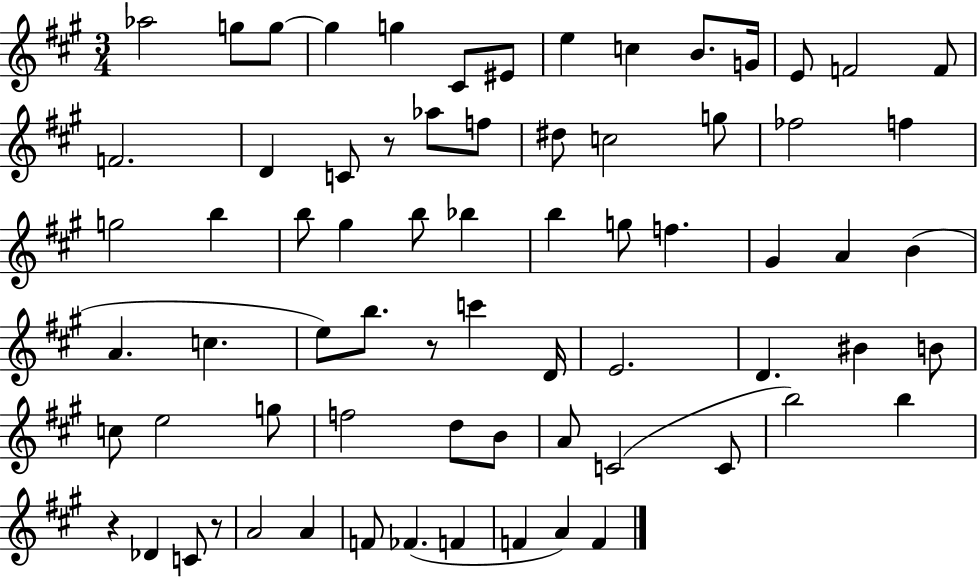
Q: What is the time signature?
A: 3/4